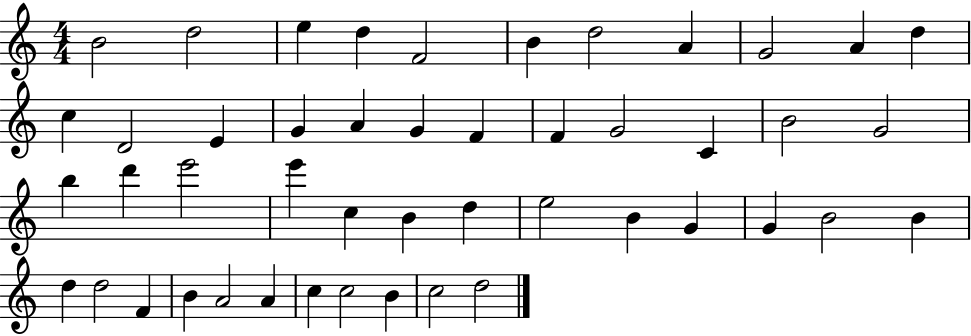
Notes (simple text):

B4/h D5/h E5/q D5/q F4/h B4/q D5/h A4/q G4/h A4/q D5/q C5/q D4/h E4/q G4/q A4/q G4/q F4/q F4/q G4/h C4/q B4/h G4/h B5/q D6/q E6/h E6/q C5/q B4/q D5/q E5/h B4/q G4/q G4/q B4/h B4/q D5/q D5/h F4/q B4/q A4/h A4/q C5/q C5/h B4/q C5/h D5/h